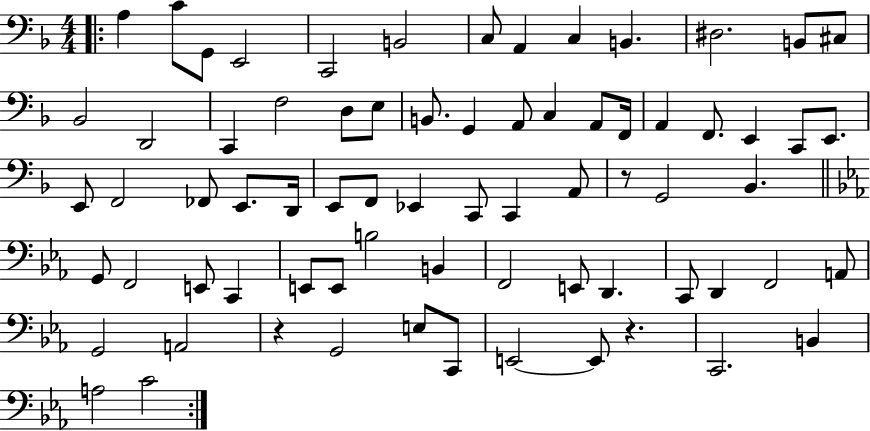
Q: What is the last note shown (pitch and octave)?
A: C4